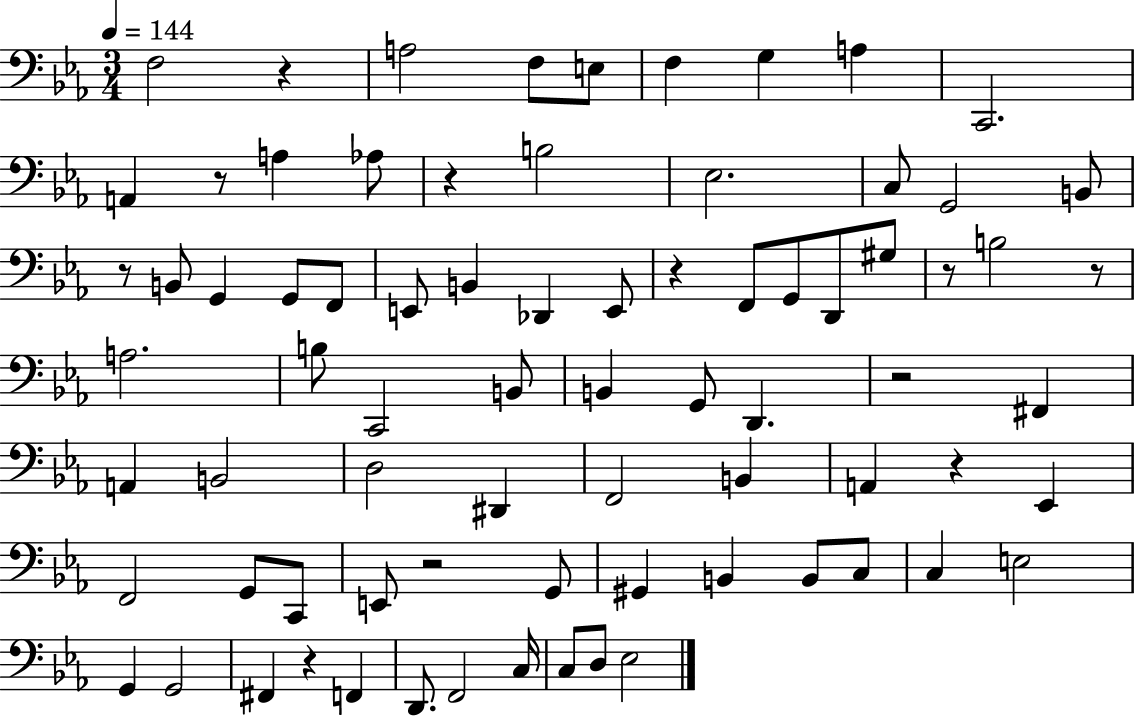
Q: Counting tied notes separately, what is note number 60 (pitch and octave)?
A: F2